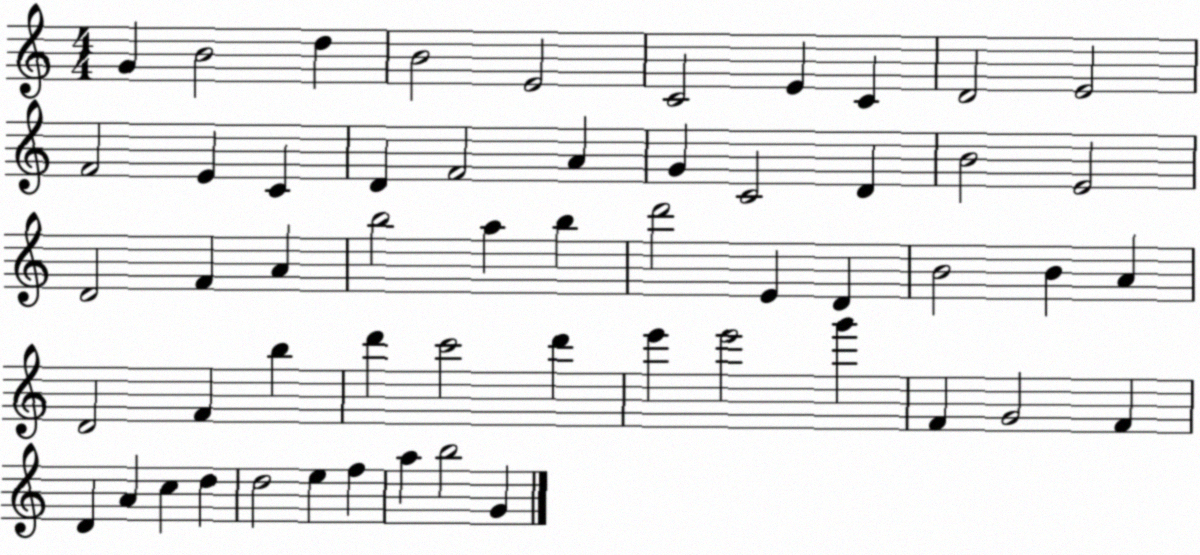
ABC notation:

X:1
T:
M:4/4
L:1/8
K:C
G2 B4 d2 | B4 E4 | C4 E2 C2 | D4 E4 |
F4 E2 C2 | D2 F4 A2 | G2 C4 D2 | B4 E4 |
D4 F2 A2 | b4 a2 b2 | d'4 E2 D2 | B4 B2 A2 |
D4 F2 b2 | d'2 c'4 d'2 | e'2 e'4 g'2 | F2 G4 F2 |
D2 A2 c2 d2 | d4 e2 f2 | a2 b4 G2 |]